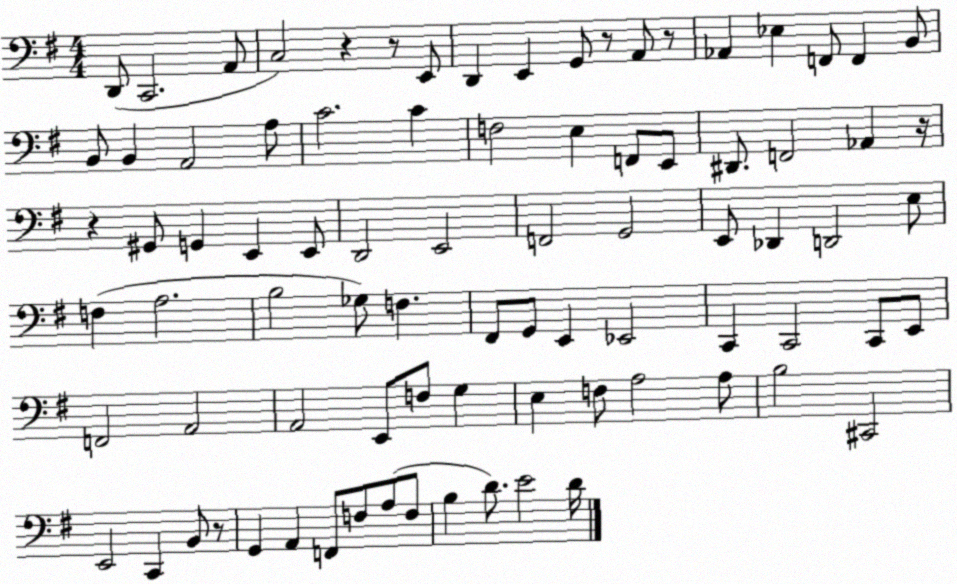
X:1
T:
M:4/4
L:1/8
K:G clef=bass
(D,, C,,6 A,, | C,4) z2 z E,, | D,,2 E,,2 G,, z A,, z | _A,,2 _E,2 =F,, =F,,2 B,, |
B,, B,,2 A,,4 A, | C6 C2 | =F,4 E,2 =F,, E,, | ^D,,3/2 =F,,4 _A,,2 z/2 |
z2 ^G,, =G,,2 E,,2 E,, | D,,4 E,,4 | =F,,4 G,,4 | E,, _D,,2 =D,,4 E, |
(=F,2 A,6 | B,4 _G,) =F,3 | F,, G,, E,,2 _E,,4 | C,,2 C,,4 C,, E,, |
=F,,4 A,,4 | A,,4 E,, =F, G,2 | E,2 =F, A,4 A, | B,4 ^C,,4 |
E,,4 C,,2 B,, z | G,,2 A,,2 =F,, =F, (A, =F, | B,2 D3/2) E4 D/2 |]